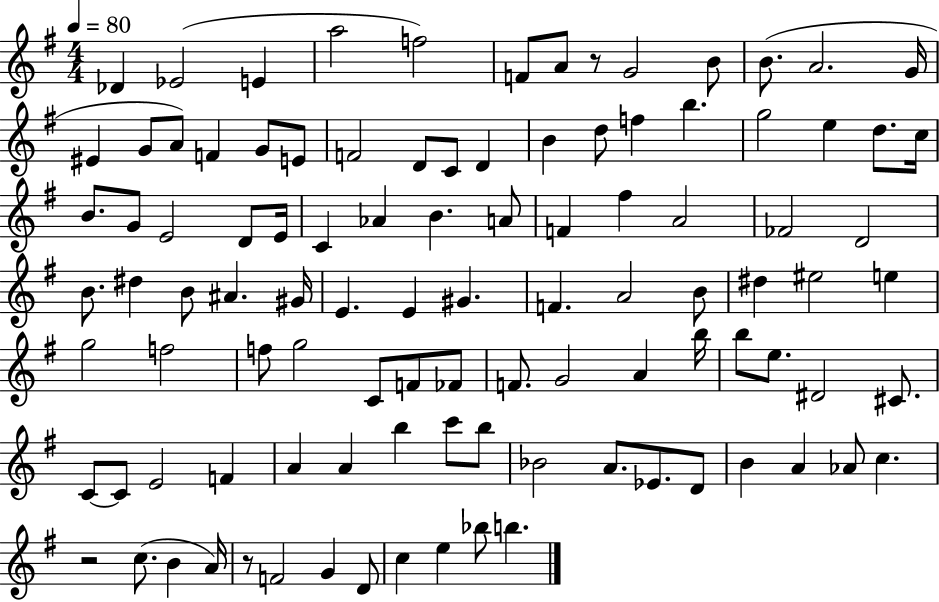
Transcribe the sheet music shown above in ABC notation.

X:1
T:
M:4/4
L:1/8
Q:1/4=80
K:G
_D2 (_E4 =E2 | a4 =f4) | =F A z G4 B | (B3/2 A6 G/2 |
^E2 G A) =F2 G =E | =F4 D C D2 | B2 d =f2 b3 | g4 e2 d3/2 c/2 |
B3/2 G E4 D E/2 | C2 _A2 B3 =A | =F2 ^f2 A4 | _F4 D4 |
B3/2 ^d2 B ^A3 ^G/2 | E3 E2 ^G3 | =F3 A4 B | ^d2 ^e4 =e2 |
g4 =f4 | =f g4 C =F _F | =F3/2 G4 A2 b/2 | b e3/2 ^D4 ^C3/2 |
C- C E4 =F2 | A2 A2 b2 c' b | _B4 A3/2 _E3/2 D | B2 A2 _A c3 |
z4 (c3/2 B2 A/2) | z =F4 G2 D | c2 e2 _b =b3 |]